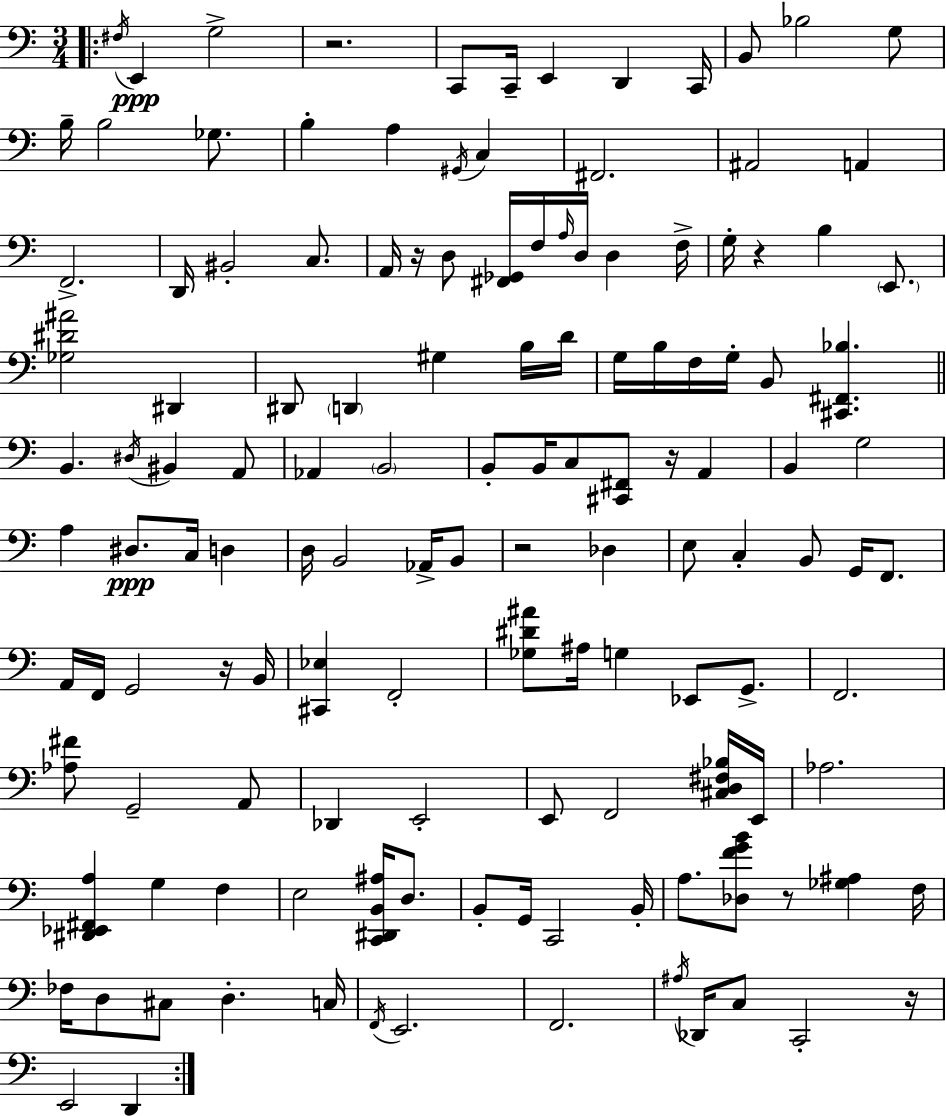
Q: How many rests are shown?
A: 8